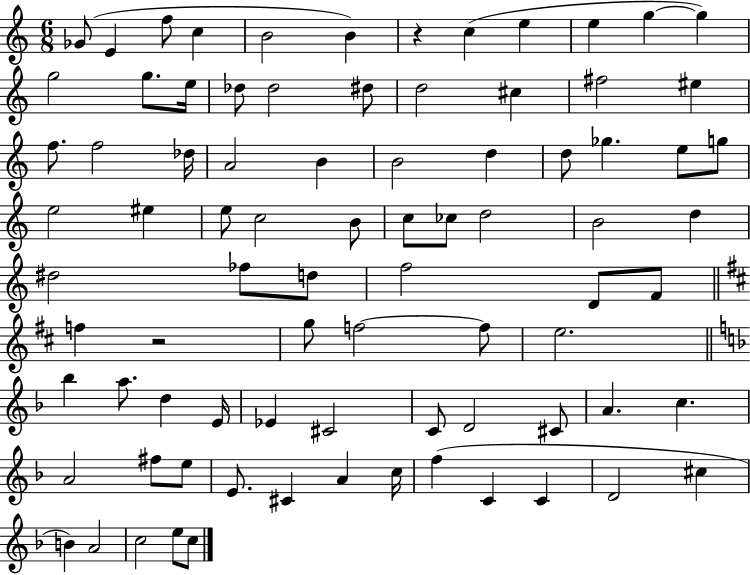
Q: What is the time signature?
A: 6/8